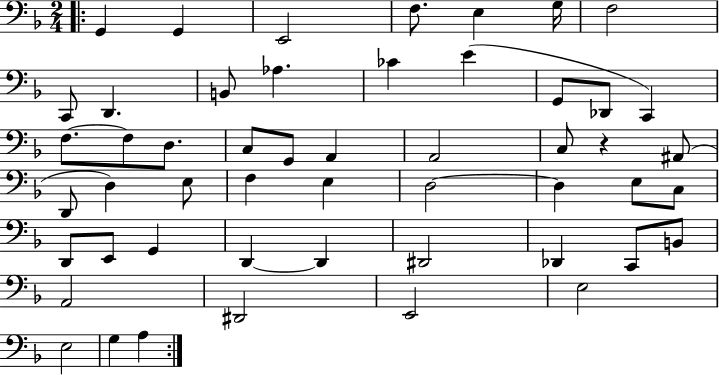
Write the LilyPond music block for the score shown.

{
  \clef bass
  \numericTimeSignature
  \time 2/4
  \key f \major
  \repeat volta 2 { \bar ".|:" g,4 g,4 | e,2 | f8. e4 g16 | f2 | \break c,8 d,4. | b,8 aes4. | ces'4 e'4( | g,8 des,8 c,4) | \break f8.~ f8 d8. | c8 g,8 a,4 | a,2 | c8 r4 ais,8( | \break d,8 d4) e8 | f4 e4 | d2~ | d4 e8 c8 | \break d,8 e,8 g,4 | d,4~ d,4 | dis,2 | des,4 c,8 b,8 | \break a,2 | dis,2 | e,2 | e2 | \break e2 | g4 a4 | }
}